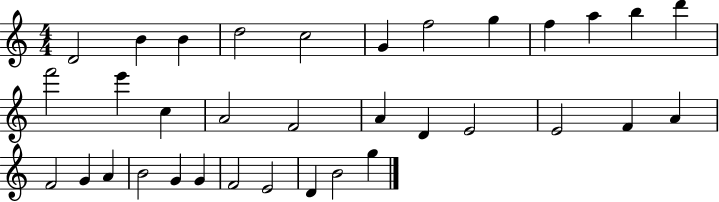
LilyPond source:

{
  \clef treble
  \numericTimeSignature
  \time 4/4
  \key c \major
  d'2 b'4 b'4 | d''2 c''2 | g'4 f''2 g''4 | f''4 a''4 b''4 d'''4 | \break f'''2 e'''4 c''4 | a'2 f'2 | a'4 d'4 e'2 | e'2 f'4 a'4 | \break f'2 g'4 a'4 | b'2 g'4 g'4 | f'2 e'2 | d'4 b'2 g''4 | \break \bar "|."
}